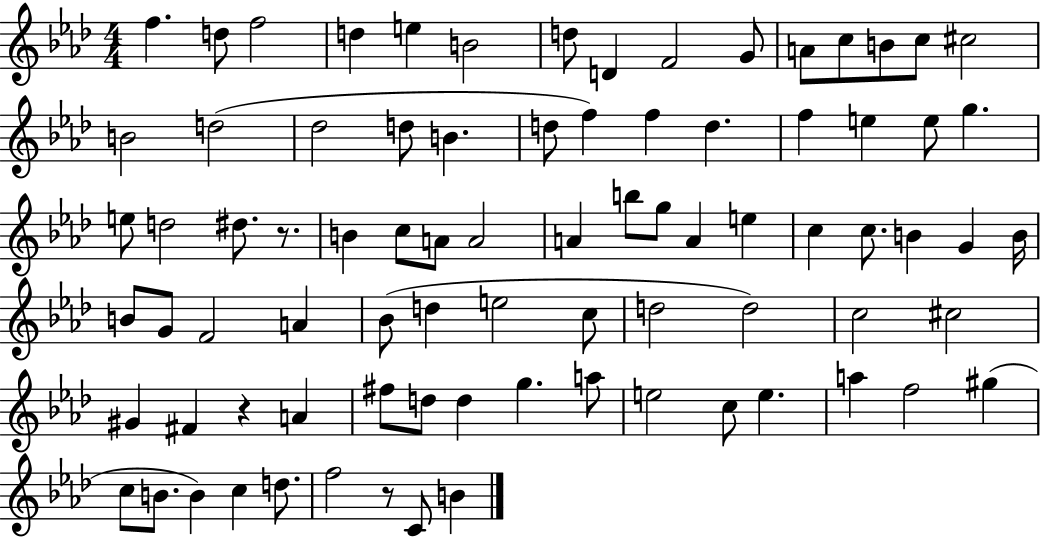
X:1
T:
M:4/4
L:1/8
K:Ab
f3 =d f4 | =d2 =e2 =B4 | =d =D2 F4 G | =A c =B c ^c4 |
=B4 (=d4 | d4 =d =B3 | =d f2) f2 =d3 | f2 =e2 =e g3 |
=e =d4 ^d3/2 z3/2 | =B2 c =A =A4 | =A2 =b g =A2 =e2 | c2 c3/2 =B2 G2 =B/2 |
=B G F4 =A2 | (B =d2 =e4 c | =d4 =d4) | c4 ^c4 |
^G2 ^F2 z2 =A2 | ^f =d =d2 g3 =a | =e4 c =e3 | =a2 f4 (^g2 |
c =B3/2 =B2) c2 =d3/2 | f4 z C =B2 |]